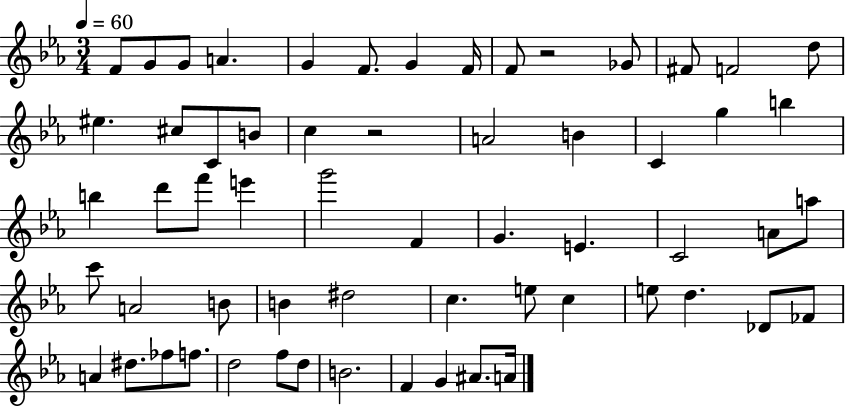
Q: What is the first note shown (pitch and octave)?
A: F4